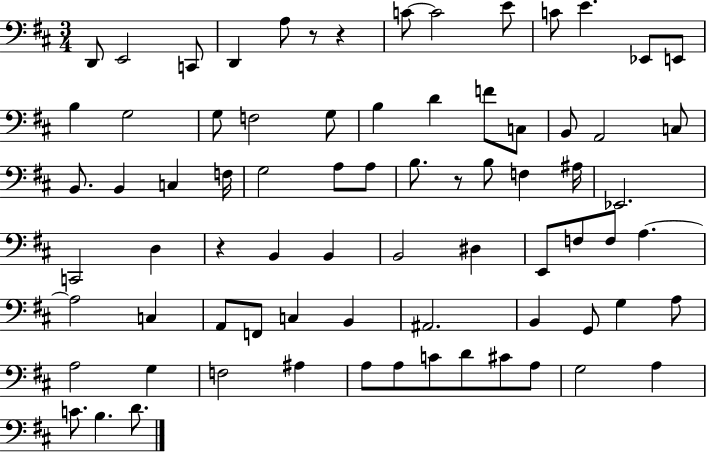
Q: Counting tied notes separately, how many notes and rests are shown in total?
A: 76